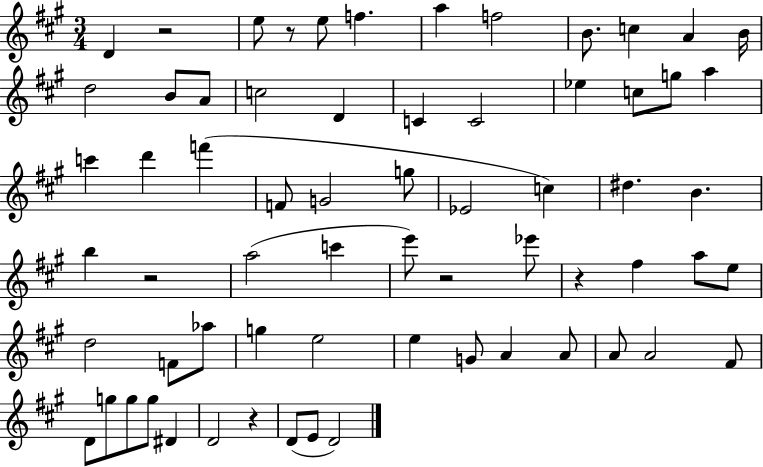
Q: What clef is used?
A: treble